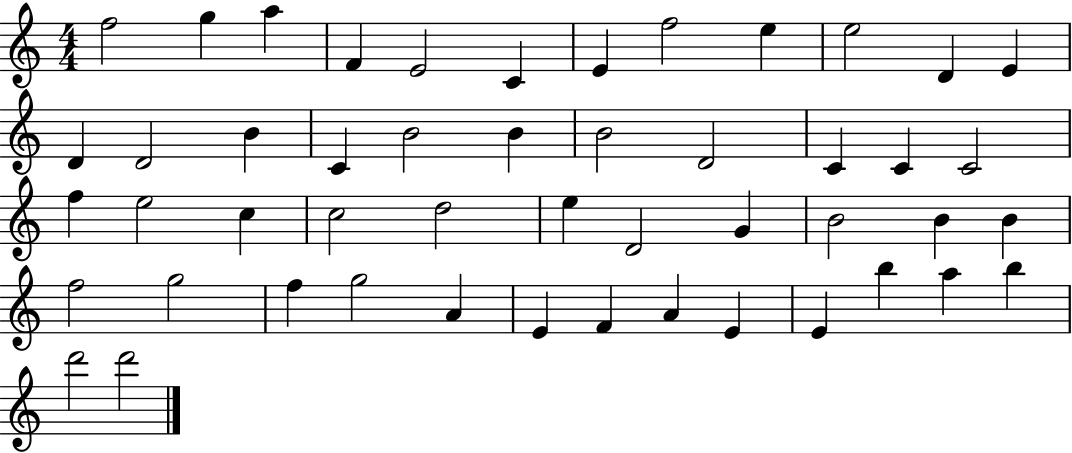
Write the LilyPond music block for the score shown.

{
  \clef treble
  \numericTimeSignature
  \time 4/4
  \key c \major
  f''2 g''4 a''4 | f'4 e'2 c'4 | e'4 f''2 e''4 | e''2 d'4 e'4 | \break d'4 d'2 b'4 | c'4 b'2 b'4 | b'2 d'2 | c'4 c'4 c'2 | \break f''4 e''2 c''4 | c''2 d''2 | e''4 d'2 g'4 | b'2 b'4 b'4 | \break f''2 g''2 | f''4 g''2 a'4 | e'4 f'4 a'4 e'4 | e'4 b''4 a''4 b''4 | \break d'''2 d'''2 | \bar "|."
}